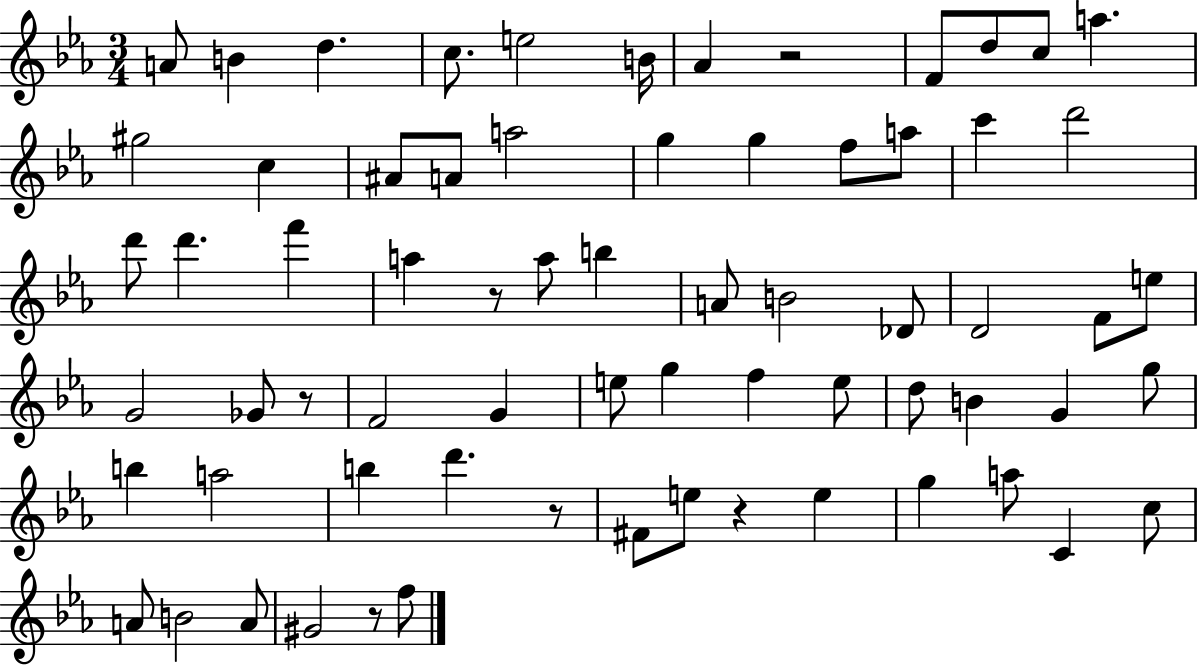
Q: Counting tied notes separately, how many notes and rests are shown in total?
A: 68